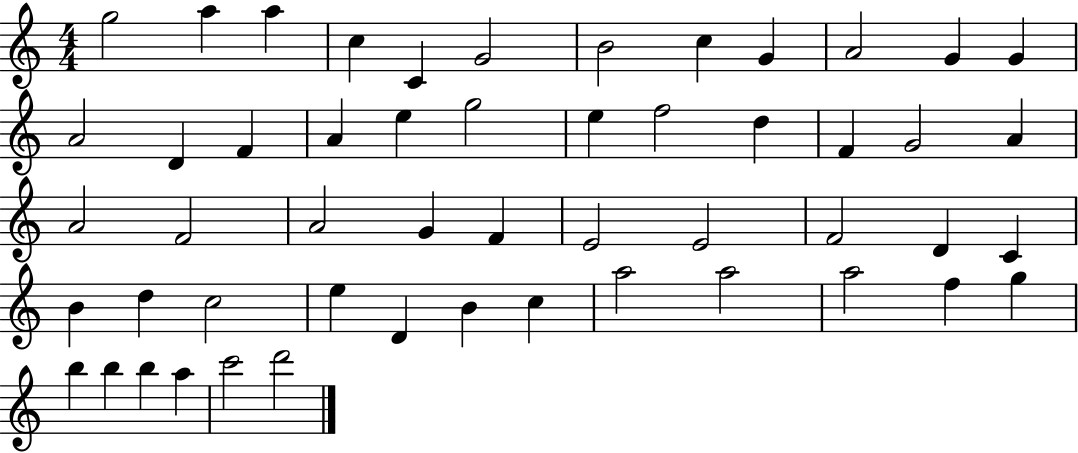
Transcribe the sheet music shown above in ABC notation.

X:1
T:
M:4/4
L:1/8
K:C
g4 a2 a2 | c2 C2 G4 | B4 c2 G2 | A4 G2 G2 |
A4 D2 F2 | A2 e2 g4 | e2 f4 d2 | F2 G4 A2 |
A4 F4 | A4 G2 F2 | E4 E4 | F4 D2 C2 |
B2 d2 c4 | e2 D2 B2 c2 | a4 a4 | a4 f2 g2 |
b2 b2 b2 a2 | c'4 d'4 |]